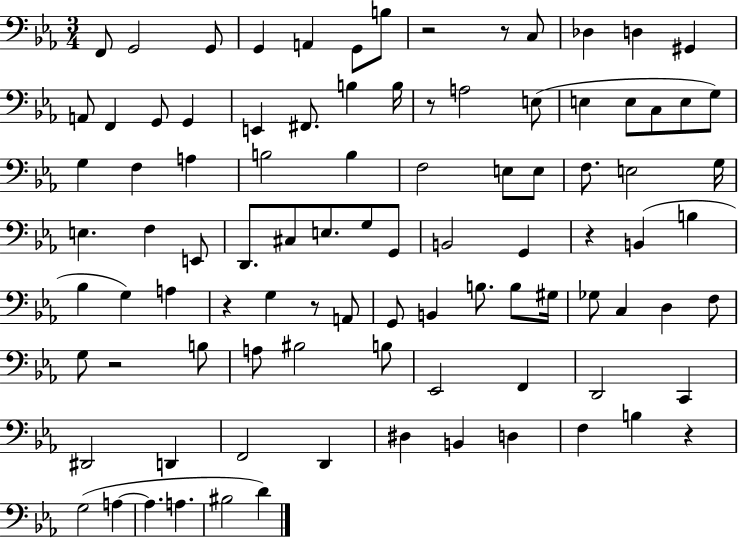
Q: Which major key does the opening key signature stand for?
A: Eb major